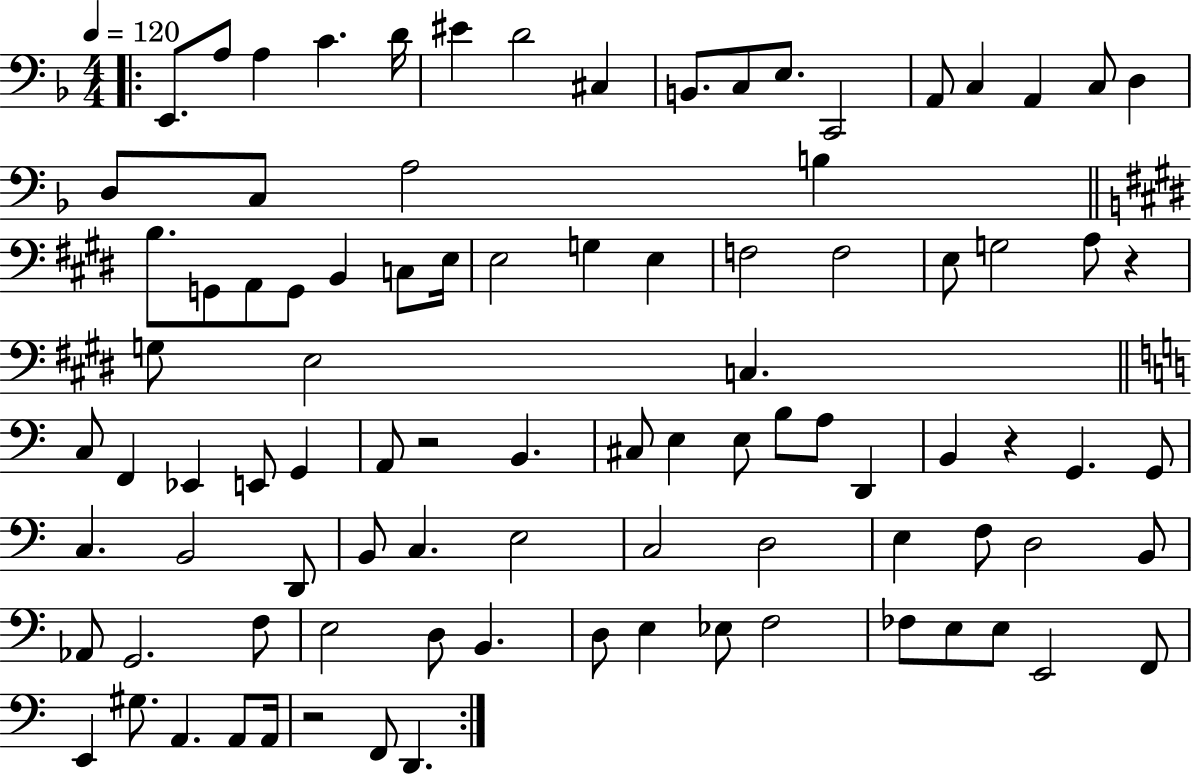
E2/e. A3/e A3/q C4/q. D4/s E#4/q D4/h C#3/q B2/e. C3/e E3/e. C2/h A2/e C3/q A2/q C3/e D3/q D3/e C3/e A3/h B3/q B3/e. G2/e A2/e G2/e B2/q C3/e E3/s E3/h G3/q E3/q F3/h F3/h E3/e G3/h A3/e R/q G3/e E3/h C3/q. C3/e F2/q Eb2/q E2/e G2/q A2/e R/h B2/q. C#3/e E3/q E3/e B3/e A3/e D2/q B2/q R/q G2/q. G2/e C3/q. B2/h D2/e B2/e C3/q. E3/h C3/h D3/h E3/q F3/e D3/h B2/e Ab2/e G2/h. F3/e E3/h D3/e B2/q. D3/e E3/q Eb3/e F3/h Fb3/e E3/e E3/e E2/h F2/e E2/q G#3/e. A2/q. A2/e A2/s R/h F2/e D2/q.